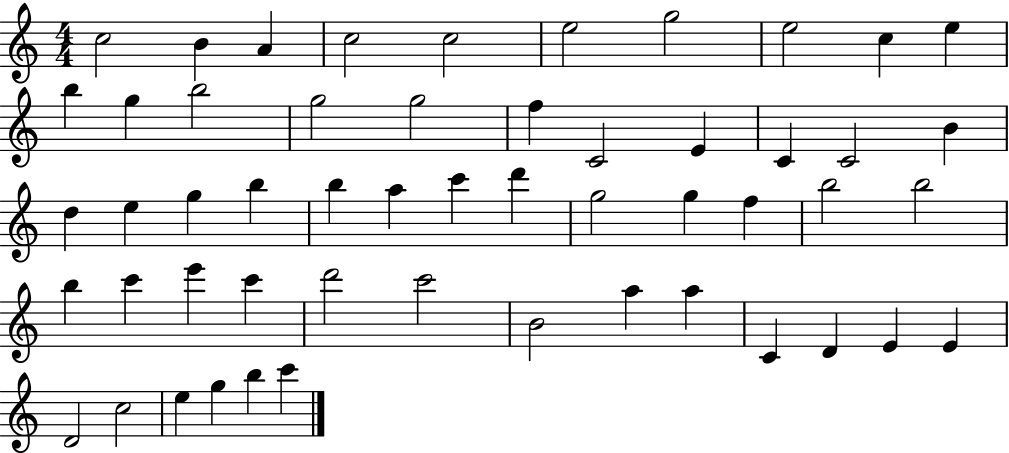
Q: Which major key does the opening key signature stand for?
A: C major